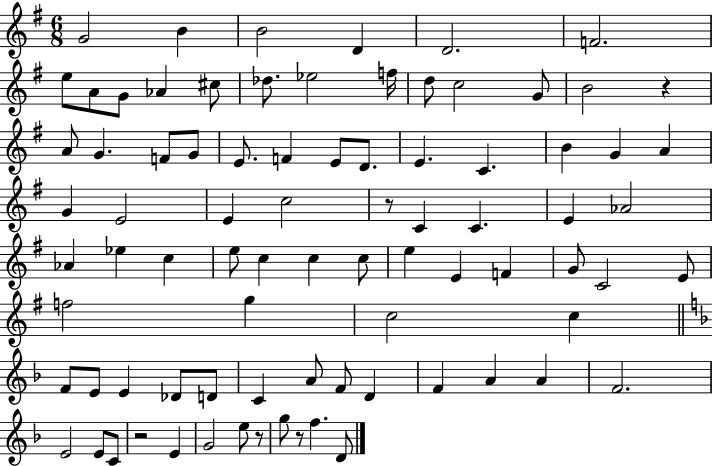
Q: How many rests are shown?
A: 5